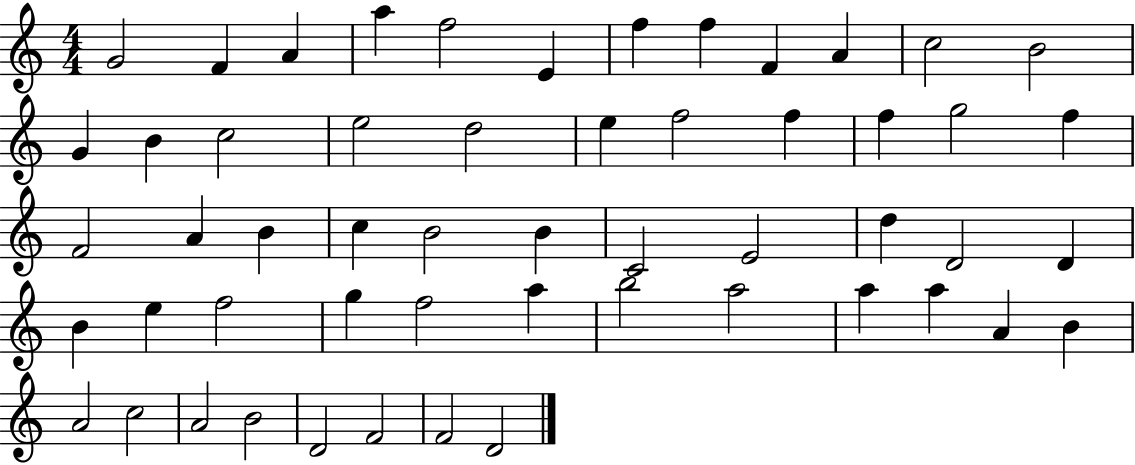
{
  \clef treble
  \numericTimeSignature
  \time 4/4
  \key c \major
  g'2 f'4 a'4 | a''4 f''2 e'4 | f''4 f''4 f'4 a'4 | c''2 b'2 | \break g'4 b'4 c''2 | e''2 d''2 | e''4 f''2 f''4 | f''4 g''2 f''4 | \break f'2 a'4 b'4 | c''4 b'2 b'4 | c'2 e'2 | d''4 d'2 d'4 | \break b'4 e''4 f''2 | g''4 f''2 a''4 | b''2 a''2 | a''4 a''4 a'4 b'4 | \break a'2 c''2 | a'2 b'2 | d'2 f'2 | f'2 d'2 | \break \bar "|."
}